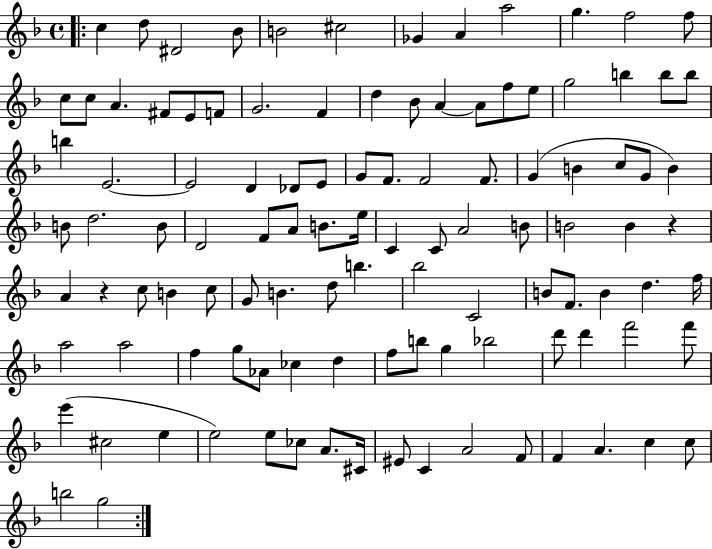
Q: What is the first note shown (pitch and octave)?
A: C5